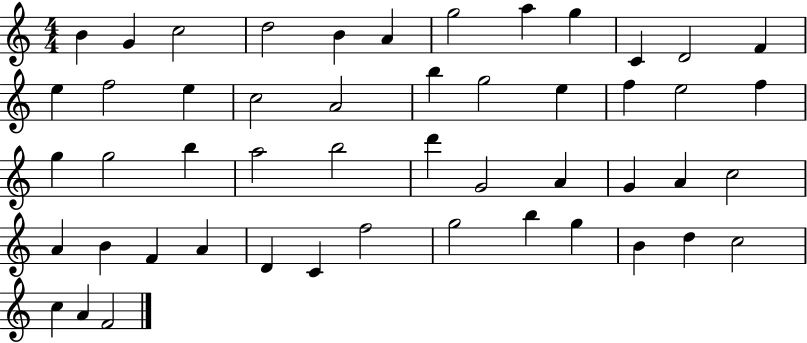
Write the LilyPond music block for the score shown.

{
  \clef treble
  \numericTimeSignature
  \time 4/4
  \key c \major
  b'4 g'4 c''2 | d''2 b'4 a'4 | g''2 a''4 g''4 | c'4 d'2 f'4 | \break e''4 f''2 e''4 | c''2 a'2 | b''4 g''2 e''4 | f''4 e''2 f''4 | \break g''4 g''2 b''4 | a''2 b''2 | d'''4 g'2 a'4 | g'4 a'4 c''2 | \break a'4 b'4 f'4 a'4 | d'4 c'4 f''2 | g''2 b''4 g''4 | b'4 d''4 c''2 | \break c''4 a'4 f'2 | \bar "|."
}